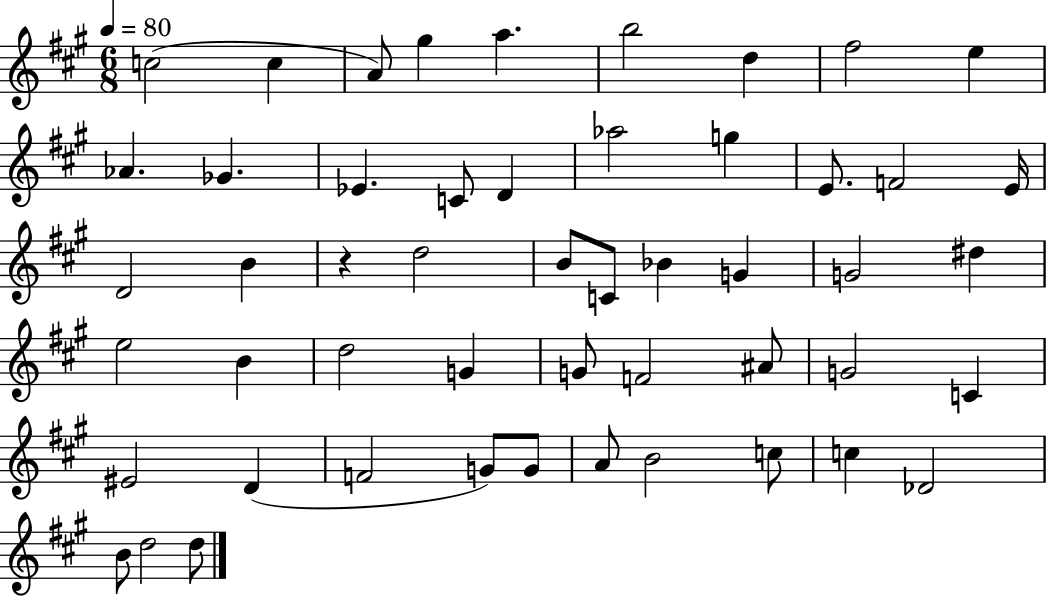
C5/h C5/q A4/e G#5/q A5/q. B5/h D5/q F#5/h E5/q Ab4/q. Gb4/q. Eb4/q. C4/e D4/q Ab5/h G5/q E4/e. F4/h E4/s D4/h B4/q R/q D5/h B4/e C4/e Bb4/q G4/q G4/h D#5/q E5/h B4/q D5/h G4/q G4/e F4/h A#4/e G4/h C4/q E#4/h D4/q F4/h G4/e G4/e A4/e B4/h C5/e C5/q Db4/h B4/e D5/h D5/e